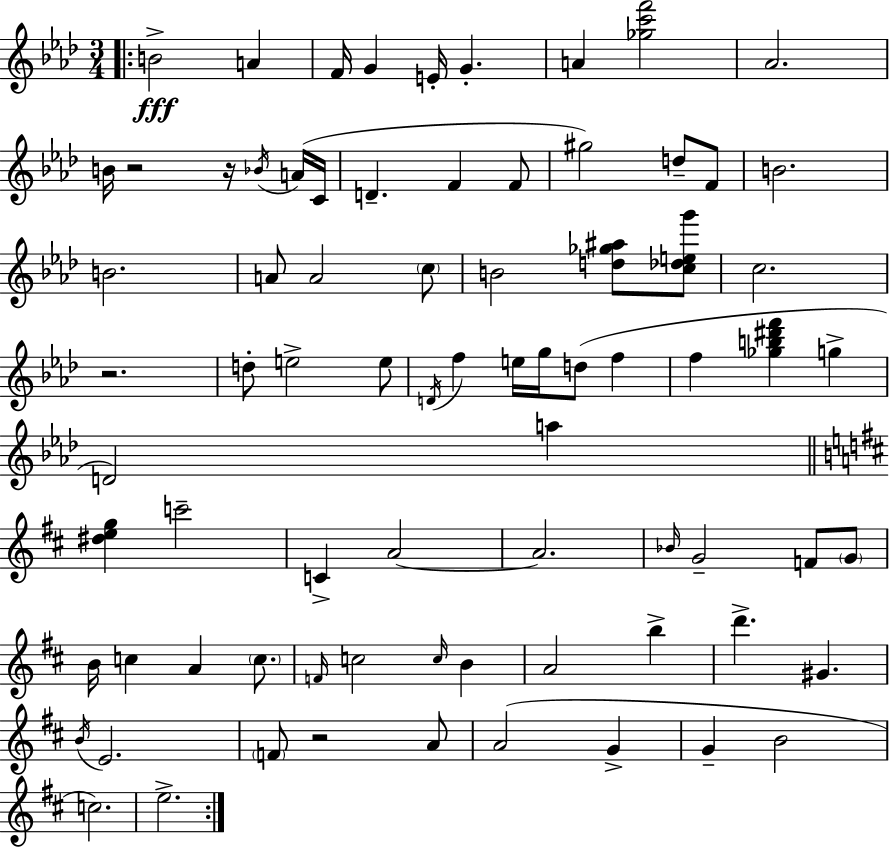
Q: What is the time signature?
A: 3/4